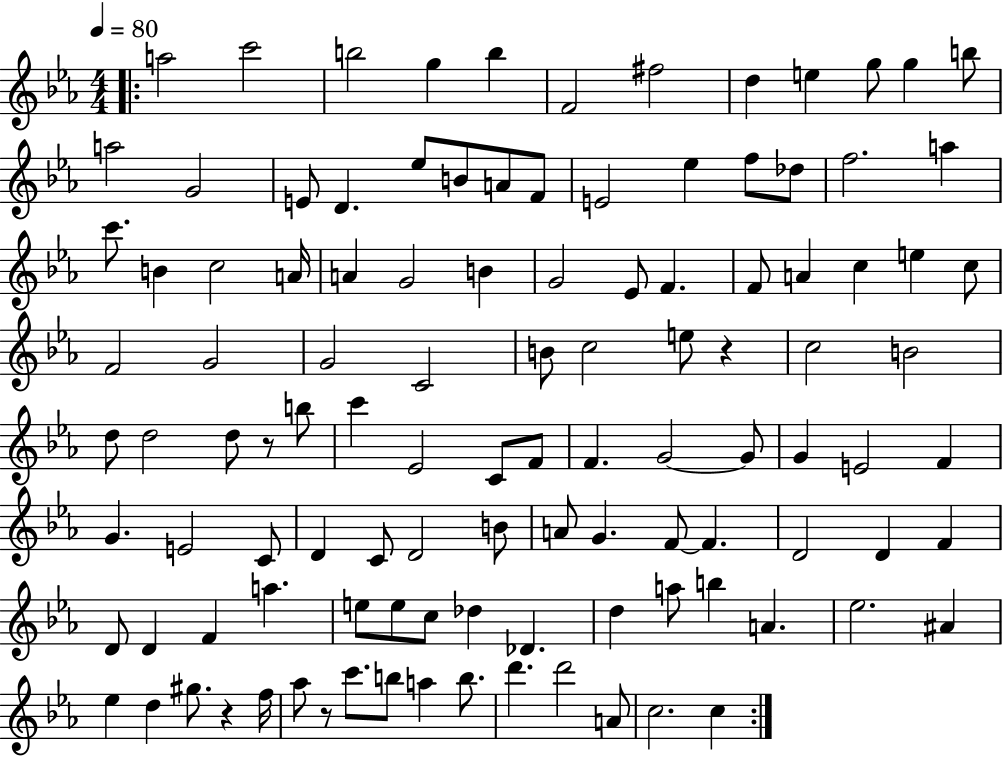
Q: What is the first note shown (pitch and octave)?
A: A5